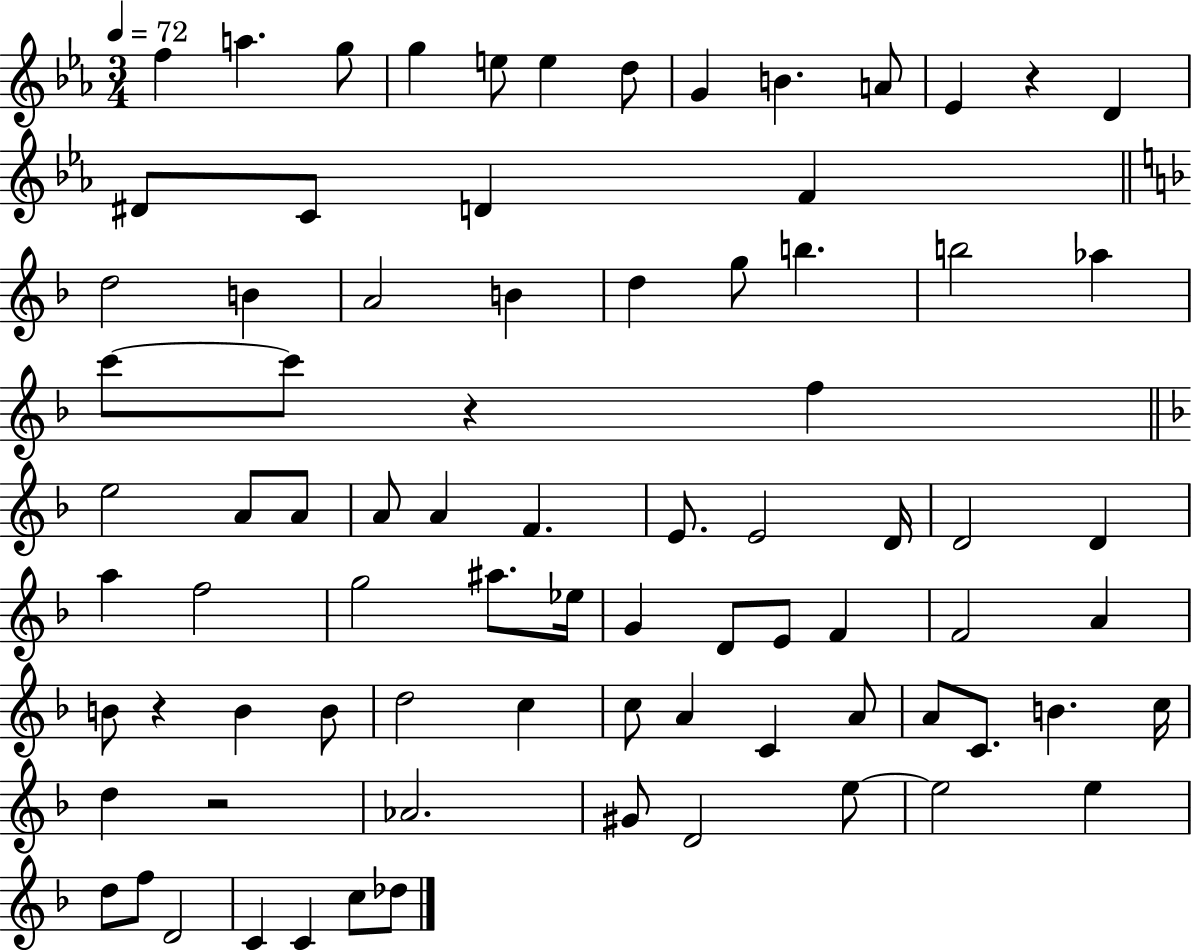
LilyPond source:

{
  \clef treble
  \numericTimeSignature
  \time 3/4
  \key ees \major
  \tempo 4 = 72
  f''4 a''4. g''8 | g''4 e''8 e''4 d''8 | g'4 b'4. a'8 | ees'4 r4 d'4 | \break dis'8 c'8 d'4 f'4 | \bar "||" \break \key d \minor d''2 b'4 | a'2 b'4 | d''4 g''8 b''4. | b''2 aes''4 | \break c'''8~ c'''8 r4 f''4 | \bar "||" \break \key f \major e''2 a'8 a'8 | a'8 a'4 f'4. | e'8. e'2 d'16 | d'2 d'4 | \break a''4 f''2 | g''2 ais''8. ees''16 | g'4 d'8 e'8 f'4 | f'2 a'4 | \break b'8 r4 b'4 b'8 | d''2 c''4 | c''8 a'4 c'4 a'8 | a'8 c'8. b'4. c''16 | \break d''4 r2 | aes'2. | gis'8 d'2 e''8~ | e''2 e''4 | \break d''8 f''8 d'2 | c'4 c'4 c''8 des''8 | \bar "|."
}